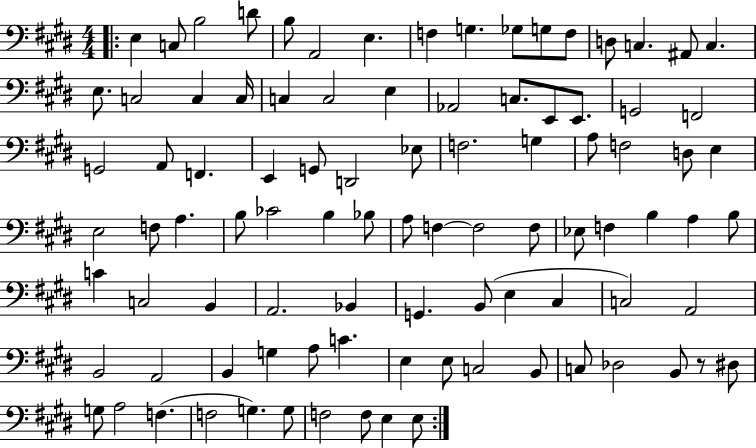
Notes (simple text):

E3/q C3/e B3/h D4/e B3/e A2/h E3/q. F3/q G3/q. Gb3/e G3/e F3/e D3/e C3/q. A#2/e C3/q. E3/e. C3/h C3/q C3/s C3/q C3/h E3/q Ab2/h C3/e. E2/e E2/e. G2/h F2/h G2/h A2/e F2/q. E2/q G2/e D2/h Eb3/e F3/h. G3/q A3/e F3/h D3/e E3/q E3/h F3/e A3/q. B3/e Cb4/h B3/q Bb3/e A3/e F3/q F3/h F3/e Eb3/e F3/q B3/q A3/q B3/e C4/q C3/h B2/q A2/h. Bb2/q G2/q. B2/e E3/q C#3/q C3/h A2/h B2/h A2/h B2/q G3/q A3/e C4/q. E3/q E3/e C3/h B2/e C3/e Db3/h B2/e R/e D#3/e G3/e A3/h F3/q. F3/h G3/q. G3/e F3/h F3/e E3/q E3/e